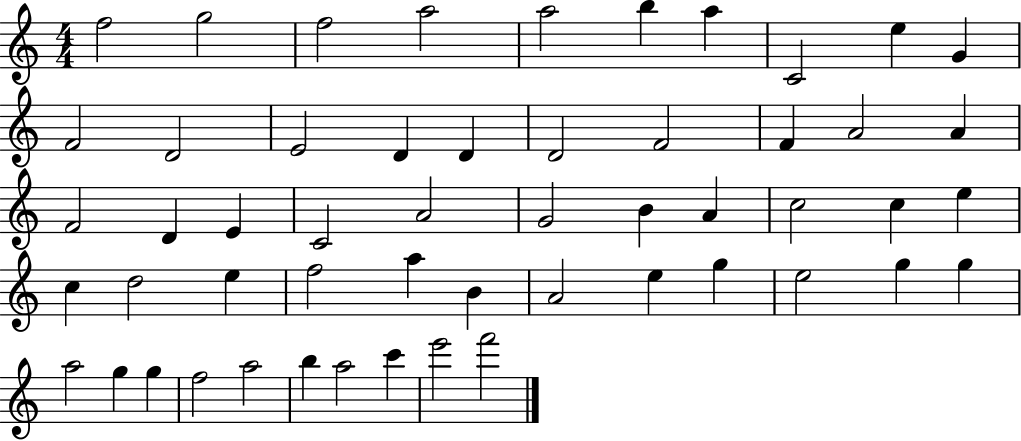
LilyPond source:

{
  \clef treble
  \numericTimeSignature
  \time 4/4
  \key c \major
  f''2 g''2 | f''2 a''2 | a''2 b''4 a''4 | c'2 e''4 g'4 | \break f'2 d'2 | e'2 d'4 d'4 | d'2 f'2 | f'4 a'2 a'4 | \break f'2 d'4 e'4 | c'2 a'2 | g'2 b'4 a'4 | c''2 c''4 e''4 | \break c''4 d''2 e''4 | f''2 a''4 b'4 | a'2 e''4 g''4 | e''2 g''4 g''4 | \break a''2 g''4 g''4 | f''2 a''2 | b''4 a''2 c'''4 | e'''2 f'''2 | \break \bar "|."
}